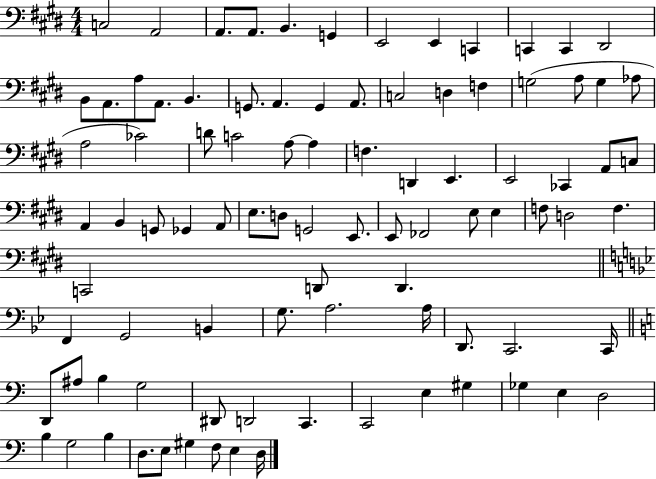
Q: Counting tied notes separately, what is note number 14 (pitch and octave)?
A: A2